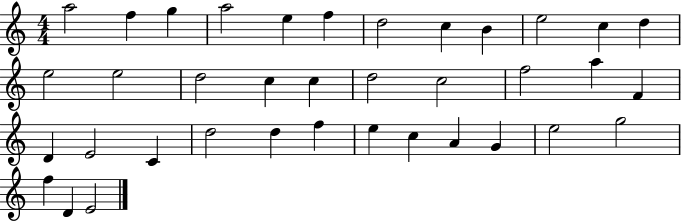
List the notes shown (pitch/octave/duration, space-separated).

A5/h F5/q G5/q A5/h E5/q F5/q D5/h C5/q B4/q E5/h C5/q D5/q E5/h E5/h D5/h C5/q C5/q D5/h C5/h F5/h A5/q F4/q D4/q E4/h C4/q D5/h D5/q F5/q E5/q C5/q A4/q G4/q E5/h G5/h F5/q D4/q E4/h